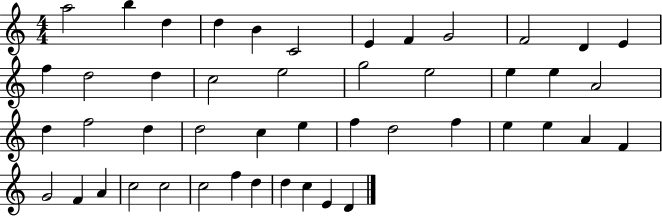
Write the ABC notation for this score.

X:1
T:
M:4/4
L:1/8
K:C
a4 b2 d2 | d2 B2 C4 | E2 F2 G4 | F4 D2 E2 |
f2 d4 d2 | c4 e4 | g4 e4 | e2 e2 A4 |
d2 f4 d2 | d4 c2 e2 | f2 d4 f2 | e2 e2 A2 F2 |
G4 F2 A2 | c4 c4 | c4 f2 d2 | d2 c2 E2 D2 |]